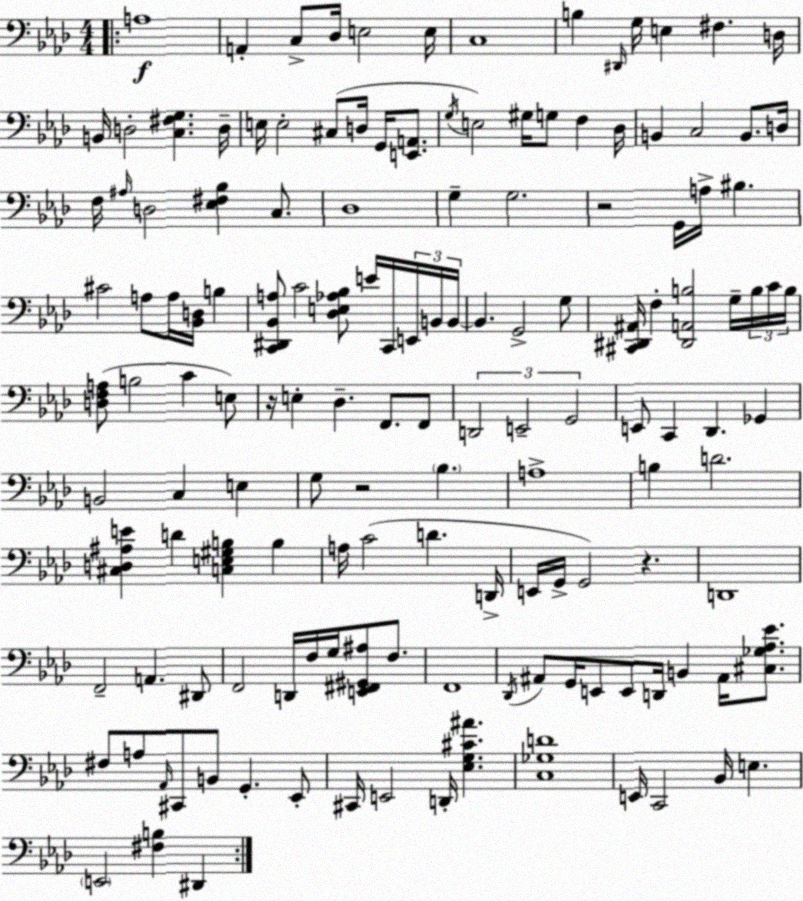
X:1
T:
M:4/4
L:1/8
K:Fm clef=bass
|: !f!=A,8 | .=A,,2 !accent!C, D,/2 =E,4 =E,/2 | C,8 | =B,2 {^D,,/2} G,/2 =E,2 ^F,3 =D,/2 |
=B,,/2 .=D,4 [C,^F,G,]3 !tenuto!=D,/2 | =E,/2 .=E,4 (^C, =D,/2 G,,/2 [=E,,=A,,]3/2 | {/G,/2} =E,4) ^G,/2 =G, F,2 D,/2 | =B,,2 C,4 =B,,3/2 =D,/2 |
F,/2 {^A,/2} =D,4 [E,^F,B,]2 C,3/2 | D,8 | !tenuto!G,2 G,6 | z4 G,,/2 !accent!=A,/2 ^B,3 |
^C4 =A, =A,/2 [B,,=D,]/2 =B,2 | [C,,^D,,B,,=A,] C4 [_D,=E,_A,B,] =E/2 C,,/2 (3=E,,/2 =B,,/2 =B,,/2- | =B,,3 !accent!G,,4 G, | [^C,,^D,,^A,,]/2 .F,2 [^D,,=A,,=B,]4 !tenuto!G,/2 (3=B,/2 =C/2 =B,/2 |
([=D,F,=A,] =B,4 C2 =E,) | z/2 .=E,2 !tenuto!D,3 F,,3/2 F,, | (3=D,,4 !tenuto!=E,,4 G,,4 | =E,, C,,2 D,,3 _G,,2 |
=B,,4 C,2 =E,2 | G, z4 B,3 | !accent!=A,8 | =B,2 =D6 |
[^C,=D,^A,=E]2 =D2 [=C,=E,^G,=B,]2 =B,2 | =A,/2 (C4 =D3 !accent!=D,,/2 | =E,,/2 !accent!G,,/2 G,,4) z3 | =D,,8 |
!tenuto!F,,4 =A,,3 ^D,, | F,,4 =D,,/2 F,/2 G,/2 [=E,,^F,,^G,,^A,] =F,3/2 | F,,8 | {/D,,/2} ^A,, G,,/2 =E,, =E,, =D,,/2 =B,,2 ^A,,/2 [^C,_G,_A,_E]3/2 |
^F, =A, {_A,,/2} ^C,, =B,, .G,,3 .E,, | ^C,,/2 =E,,4 .=D,,/2 [_E,G,^C^A]3 | [C,_G,=D]8 | =E,,/2 C,,4 B,,/2 =E,3 |
=E,,4 [^F,=B,]2 ^D,,2 :|